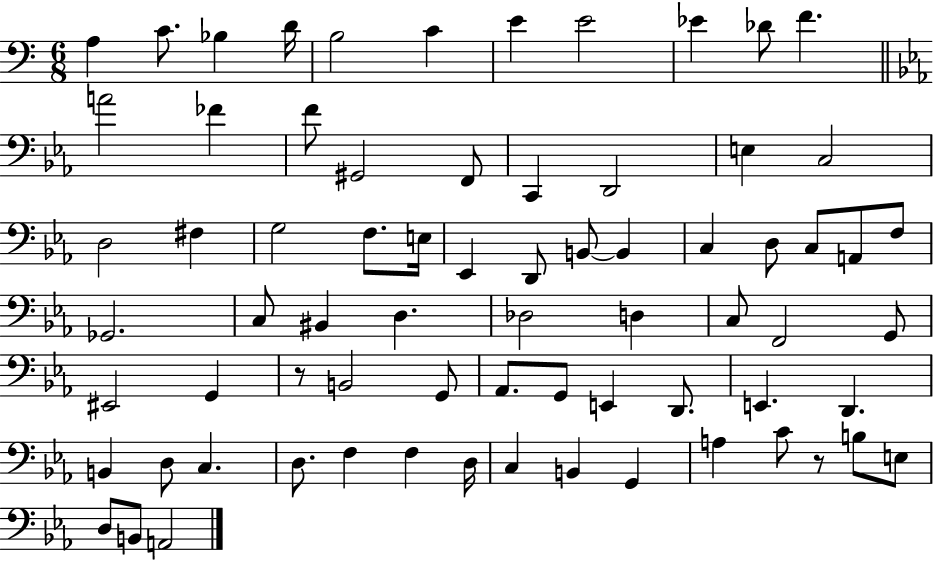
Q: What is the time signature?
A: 6/8